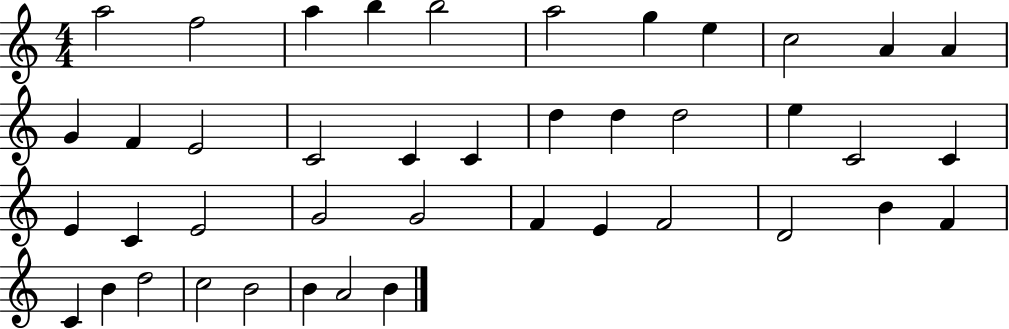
{
  \clef treble
  \numericTimeSignature
  \time 4/4
  \key c \major
  a''2 f''2 | a''4 b''4 b''2 | a''2 g''4 e''4 | c''2 a'4 a'4 | \break g'4 f'4 e'2 | c'2 c'4 c'4 | d''4 d''4 d''2 | e''4 c'2 c'4 | \break e'4 c'4 e'2 | g'2 g'2 | f'4 e'4 f'2 | d'2 b'4 f'4 | \break c'4 b'4 d''2 | c''2 b'2 | b'4 a'2 b'4 | \bar "|."
}